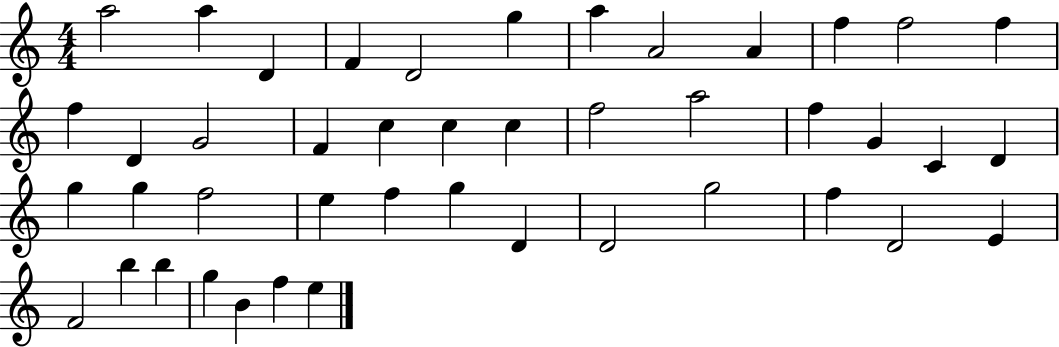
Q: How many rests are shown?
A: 0